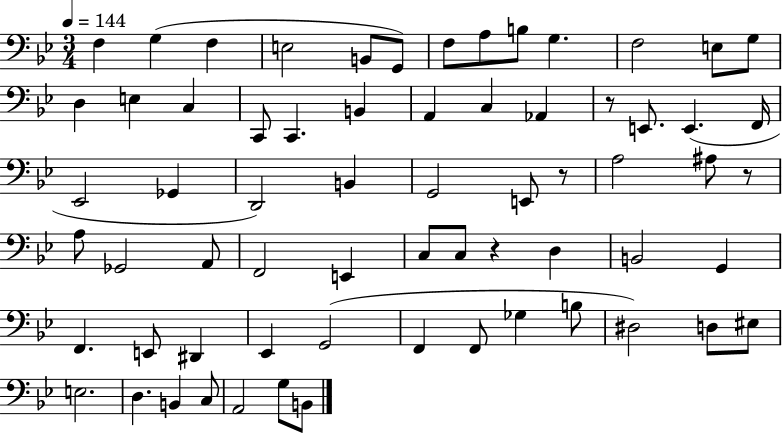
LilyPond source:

{
  \clef bass
  \numericTimeSignature
  \time 3/4
  \key bes \major
  \tempo 4 = 144
  f4 g4( f4 | e2 b,8 g,8) | f8 a8 b8 g4. | f2 e8 g8 | \break d4 e4 c4 | c,8 c,4. b,4 | a,4 c4 aes,4 | r8 e,8. e,4.( f,16 | \break ees,2 ges,4 | d,2) b,4 | g,2 e,8 r8 | a2 ais8 r8 | \break a8 ges,2 a,8 | f,2 e,4 | c8 c8 r4 d4 | b,2 g,4 | \break f,4. e,8 dis,4 | ees,4 g,2( | f,4 f,8 ges4 b8 | dis2) d8 eis8 | \break e2. | d4. b,4 c8 | a,2 g8 b,8 | \bar "|."
}